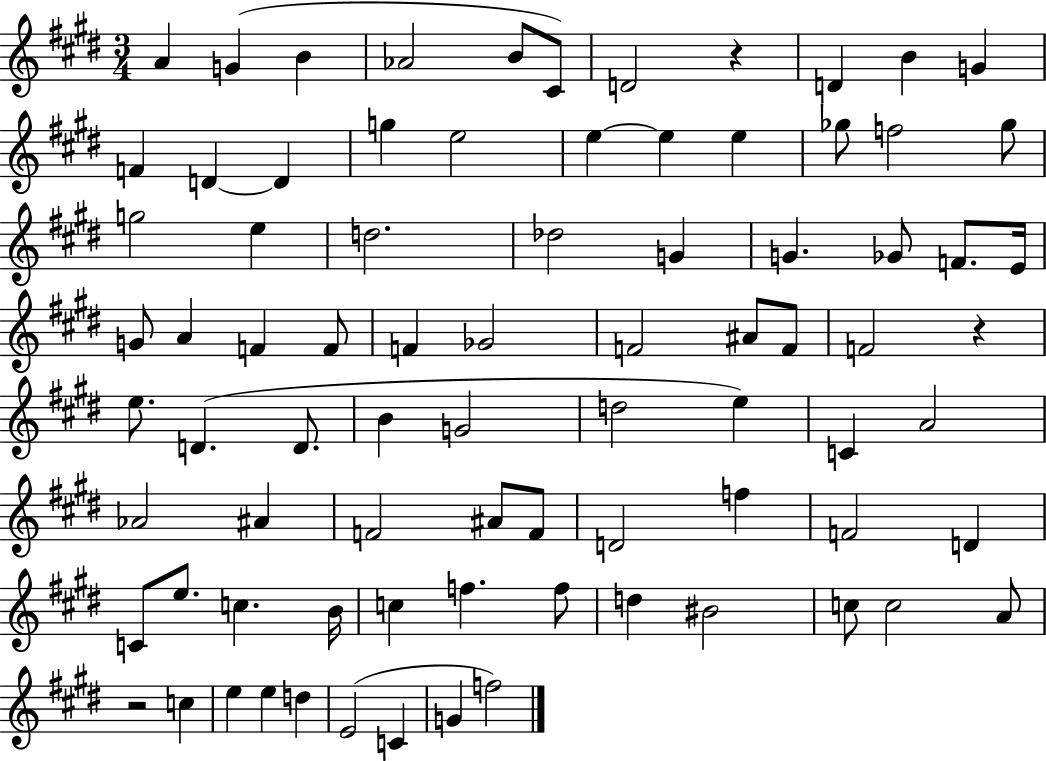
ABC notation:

X:1
T:
M:3/4
L:1/8
K:E
A2 (=G2 B2 | _A4 B C) | =D4 z2 | =D2 B2 =G2 |
=F2 =D2- =D2 | =g2 e4 | e2- e2 e2 | _g =f4 _g |
=g4 e2 | =d6 | _d4 =G2 | =G3 _G =F3/2 E/2 |
=G A2 =F2 =F | =F2 _G4 | =F4 ^A =F | =F4 z2 |
e3/2 (=D3 =D3/2 | B2 =G4 | =d4 e2) | =C2 A4 |
_A4 ^A2 | =F4 ^A =F | =D4 =f2 | =F4 =D2 |
=C e3/2 =c3 B/2 | =c2 =f3 =f | =d2 ^B4 | =c =c4 A |
z4 =c2 | e2 e2 =d2 | (E4 =C2 | =G2 =f4) |]